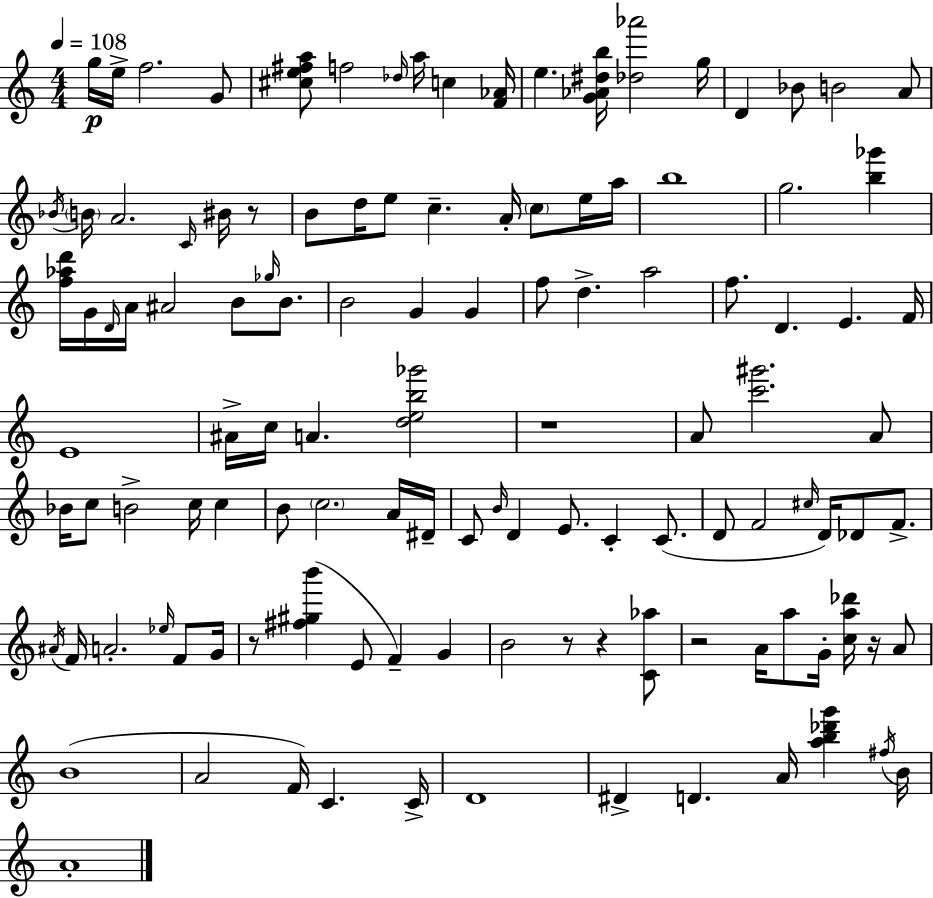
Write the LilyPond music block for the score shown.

{
  \clef treble
  \numericTimeSignature
  \time 4/4
  \key c \major
  \tempo 4 = 108
  g''16\p e''16-> f''2. g'8 | <cis'' e'' fis'' a''>8 f''2 \grace { des''16 } a''16 c''4 <f' aes'>16 | e''4. <g' aes' dis'' b''>16 <des'' aes'''>2 g''16 | d'4 bes'8 b'2 a'8 | \break \acciaccatura { bes'16 } \parenthesize b'16 a'2. \grace { c'16 } bis'16 r8 | b'8 d''16 e''8 c''4.-- a'16-. \parenthesize c''8 e''16 a''16 | b''1 | g''2. <b'' ges'''>4 | \break <f'' aes'' d'''>16 g'16 \grace { d'16 } a'16 ais'2 b'8 \grace { ges''16 } b'8. | b'2 g'4 g'4 | f''8 d''4.-> a''2 | f''8. d'4. e'4. f'16 | \break e'1 | ais'16-> c''16 a'4. <d'' e'' b'' ges'''>2 | r1 | a'8 <c''' gis'''>2. a'8 | \break bes'16 c''8 b'2-> c''16 c''4 | b'8 \parenthesize c''2. a'16 dis'16-- | c'8 \grace { b'16 } d'4 e'8. c'4-. c'8.( | d'8 f'2 \grace { cis''16 } d'16) des'8 f'8.-> | \break \acciaccatura { ais'16 } f'16 a'2.-. \grace { ees''16 } f'8 g'16 | r8 <fis'' gis'' b'''>4( e'8 f'4--) g'4 | b'2 r8 r4 <c' aes''>8 | r2 a'16 a''8 g'16-. <c'' a'' des'''>16 r16 a'8 | \break b'1( | a'2 f'16) c'4. c'16-> | d'1 | dis'4-> d'4. a'16 <a'' b'' des''' g'''>4 \acciaccatura { fis''16 } b'16 | \break a'1-. | \bar "|."
}